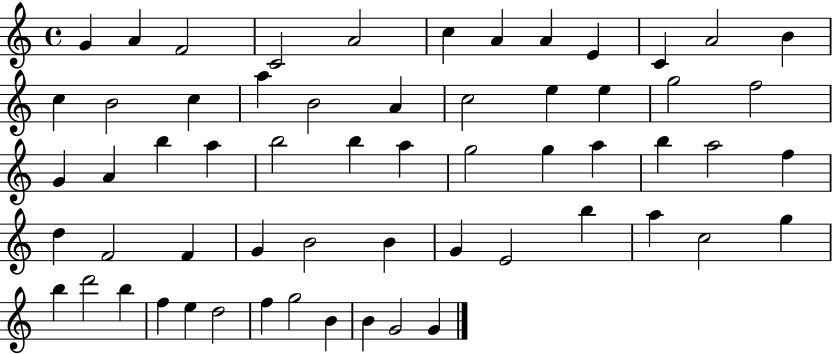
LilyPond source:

{
  \clef treble
  \time 4/4
  \defaultTimeSignature
  \key c \major
  g'4 a'4 f'2 | c'2 a'2 | c''4 a'4 a'4 e'4 | c'4 a'2 b'4 | \break c''4 b'2 c''4 | a''4 b'2 a'4 | c''2 e''4 e''4 | g''2 f''2 | \break g'4 a'4 b''4 a''4 | b''2 b''4 a''4 | g''2 g''4 a''4 | b''4 a''2 f''4 | \break d''4 f'2 f'4 | g'4 b'2 b'4 | g'4 e'2 b''4 | a''4 c''2 g''4 | \break b''4 d'''2 b''4 | f''4 e''4 d''2 | f''4 g''2 b'4 | b'4 g'2 g'4 | \break \bar "|."
}